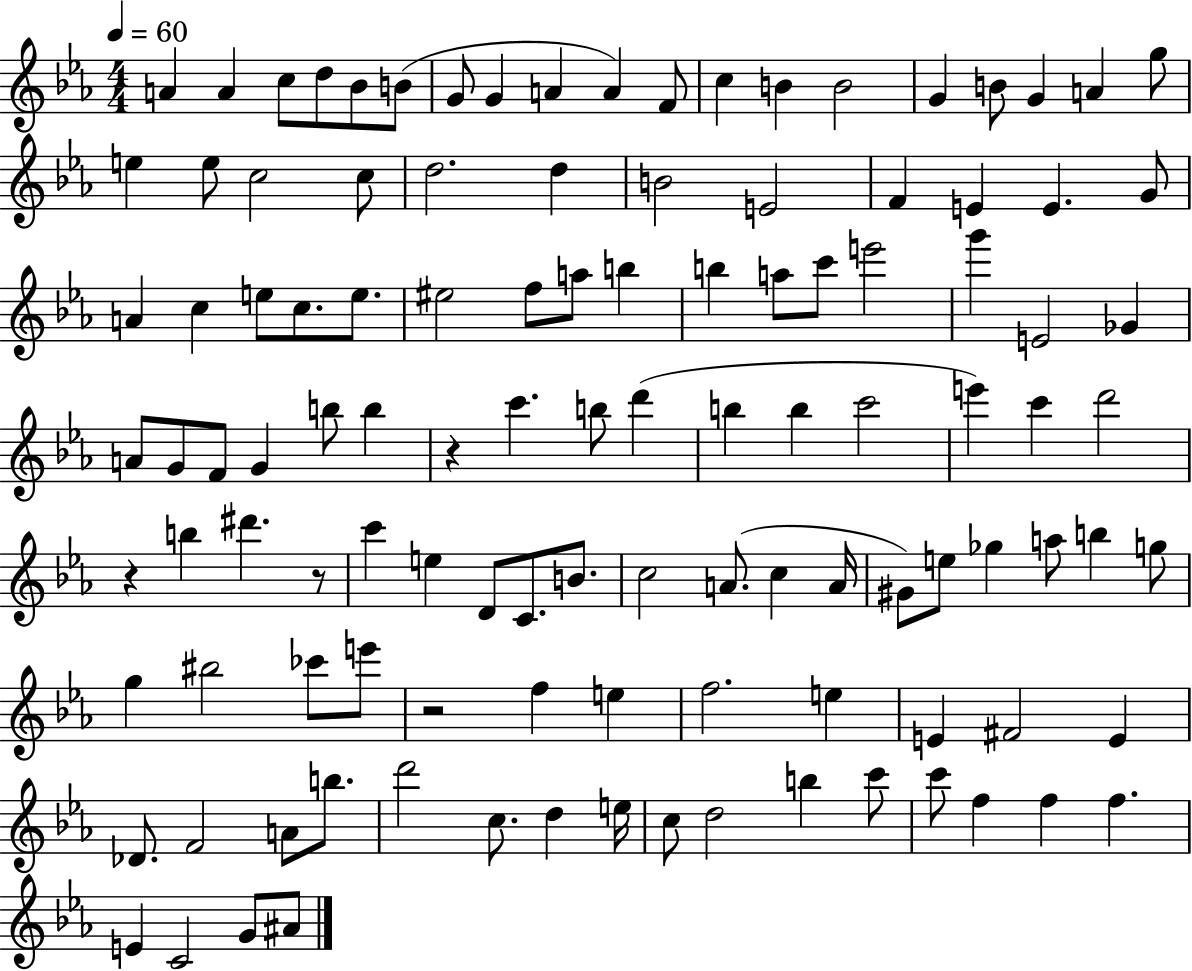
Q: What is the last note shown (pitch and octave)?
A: A#4